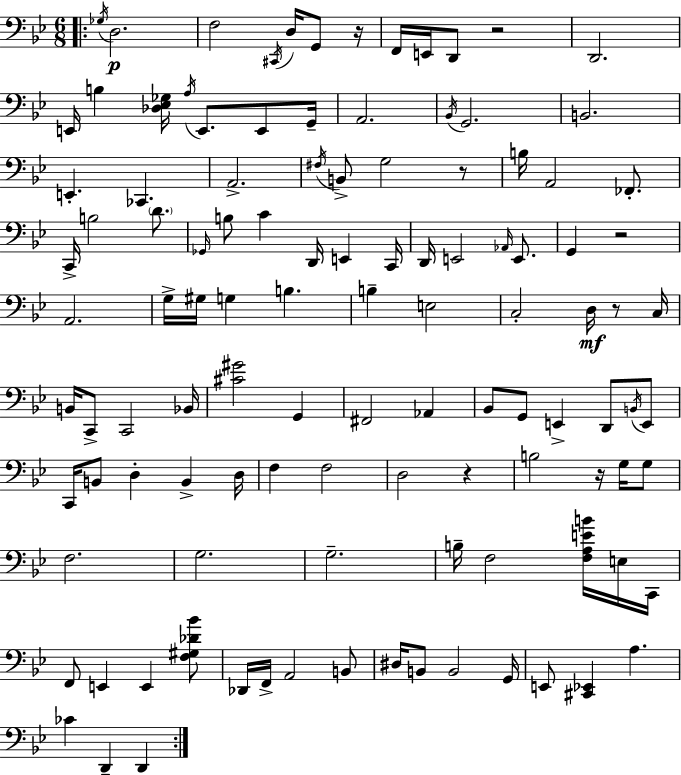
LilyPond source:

{
  \clef bass
  \numericTimeSignature
  \time 6/8
  \key g \minor
  \repeat volta 2 { \bar ".|:" \acciaccatura { ges16 }\p d2. | f2 \acciaccatura { cis,16 } d16 g,8 r16 | f,16 e,16 d,8 r2 | d,2. | \break e,16 b4 <des ees ges>16 \acciaccatura { a16 } e,8. e,8 g,16-- | a,2. | \acciaccatura { bes,16 } g,2. | b,2. | \break e,4.-. ces,4. | a,2.-> | \acciaccatura { fis16 } b,8-> g2 r8 | b16 a,2 fes,8.-. | \break c,16-> b2 \parenthesize d'8. | \grace { ges,16 } b8 c'4 d,16 e,4 c,16 | d,16 e,2 \grace { aes,16 } e,8. | g,4 r2 | \break a,2. | g16-> gis16 g4 b4. | b4-- e2 | c2-. d16\mf r8 c16 | \break b,16 c,8-> c,2 bes,16 | <cis' gis'>2 g,4 | fis,2 aes,4 | bes,8 g,8 e,4-> d,8 \acciaccatura { b,16 } e,8 | \break c,16 b,8 d4-. b,4-> d16 | f4 f2 | d2 r4 | b2 r16 g16 g8 | \break f2. | g2. | g2.-- | b16-- f2 <f a e' b'>16 e16 c,16 | \break f,8 e,4 e,4 <f gis des' bes'>8 | des,16 f,16-> a,2 b,8 | dis16 b,8 b,2 g,16 | e,8 <cis, ees,>4 a4. | \break ces'4 d,4-- d,4 | }
}